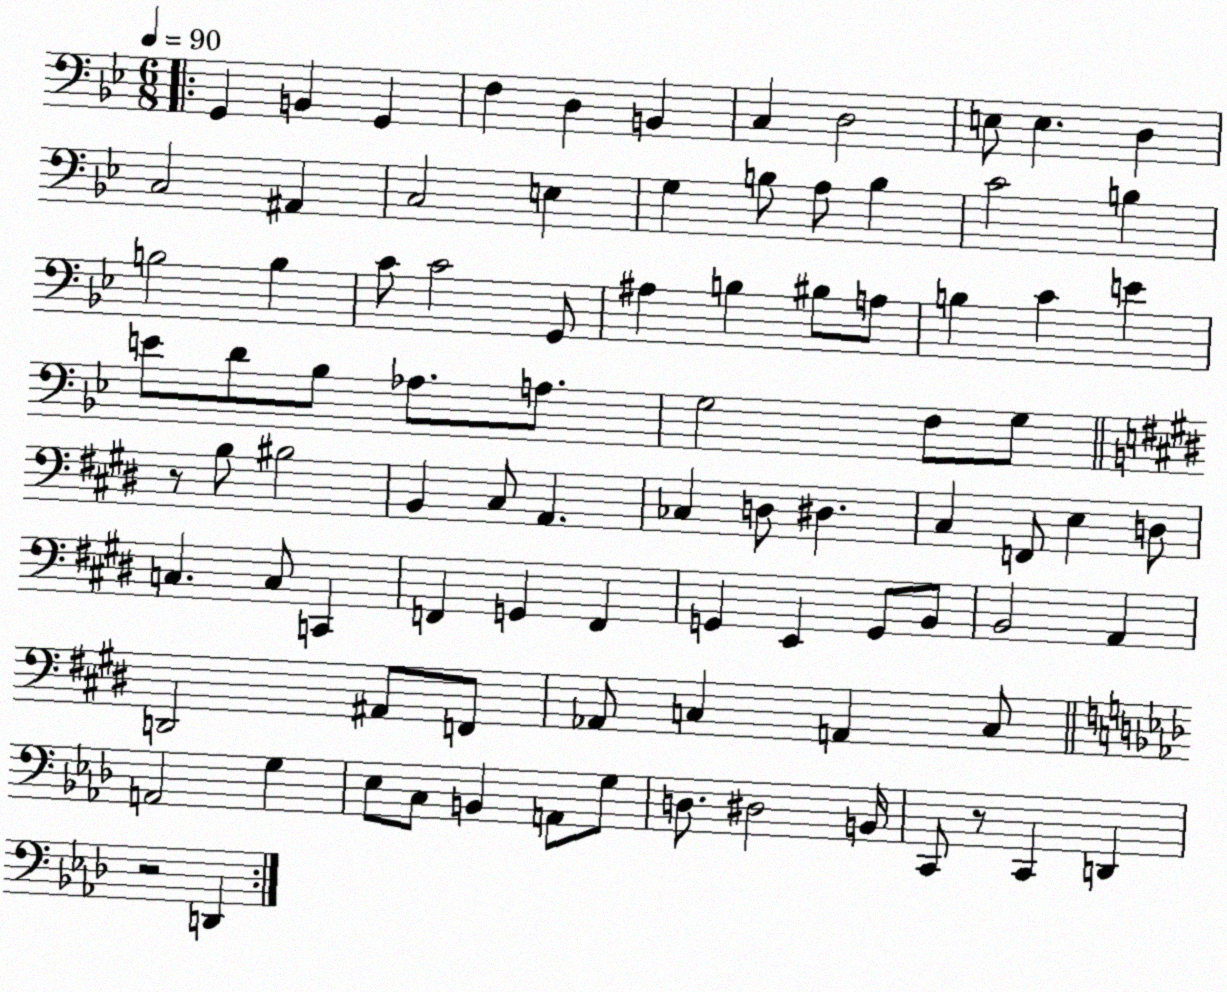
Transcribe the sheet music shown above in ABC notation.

X:1
T:
M:6/8
L:1/8
Q:1/4=90
K:Bb clef=bass
|: G,,2 =B,,2 G,,2 | F,2 D,2 =B,,2 | C,2 D,4 | =E, =E,3 D,2 |
C,4 ^A,,2 | C,4 =E,2 | G,2 =B, A, =B,2 | C4 =B,2 |
=B,4 =B,2 | C C4 G,, | ^A,2 =B,2 ^B, =A, | =B,2 C2 =E2 |
=E D B, _A,3/2 =A,3/2 | G,4 F, G, ||
K:E clef=bass
z B, ^B,4 | B,,2 C, A,,3 | _C,2 =D, ^D,3 | C,2 =F,, E,2 =D, |
=C,3 =C, =C,,2 | =F,,2 =G,,2 =F,,2 | =G,,2 E,,2 =G,, B,, | B,,4 A,,2 |
=D,,4 ^A,, =F,, | _A,, =C,2 =A,,2 =C, ||
K:Fm clef=bass
=A,,4 G,2 | E, C, =B,,2 =A,, G, | =D,3/2 ^D,4 =B,,/2 | C,, z C,,2 =D,,2 |
z4 =D,,2 :|